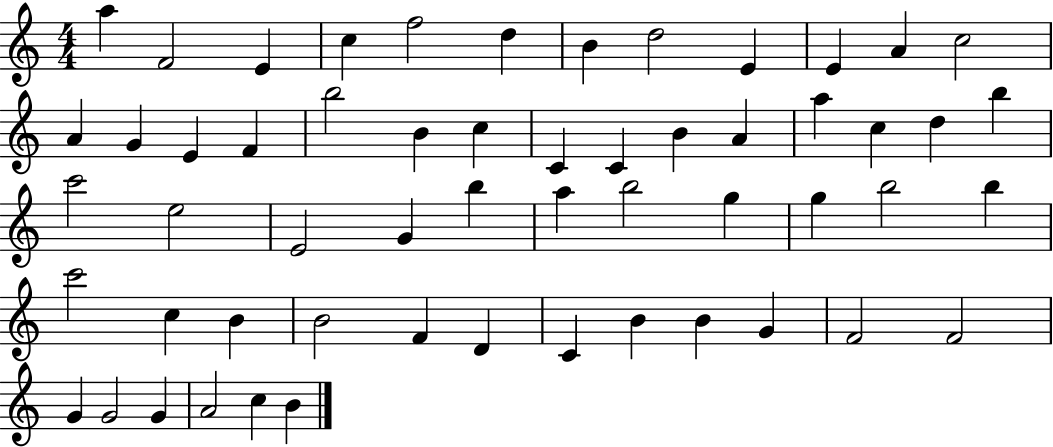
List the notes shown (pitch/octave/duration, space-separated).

A5/q F4/h E4/q C5/q F5/h D5/q B4/q D5/h E4/q E4/q A4/q C5/h A4/q G4/q E4/q F4/q B5/h B4/q C5/q C4/q C4/q B4/q A4/q A5/q C5/q D5/q B5/q C6/h E5/h E4/h G4/q B5/q A5/q B5/h G5/q G5/q B5/h B5/q C6/h C5/q B4/q B4/h F4/q D4/q C4/q B4/q B4/q G4/q F4/h F4/h G4/q G4/h G4/q A4/h C5/q B4/q